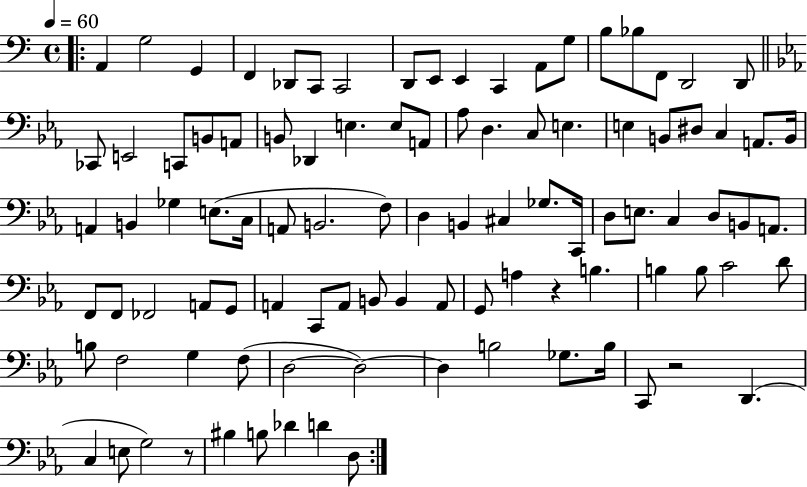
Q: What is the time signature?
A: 4/4